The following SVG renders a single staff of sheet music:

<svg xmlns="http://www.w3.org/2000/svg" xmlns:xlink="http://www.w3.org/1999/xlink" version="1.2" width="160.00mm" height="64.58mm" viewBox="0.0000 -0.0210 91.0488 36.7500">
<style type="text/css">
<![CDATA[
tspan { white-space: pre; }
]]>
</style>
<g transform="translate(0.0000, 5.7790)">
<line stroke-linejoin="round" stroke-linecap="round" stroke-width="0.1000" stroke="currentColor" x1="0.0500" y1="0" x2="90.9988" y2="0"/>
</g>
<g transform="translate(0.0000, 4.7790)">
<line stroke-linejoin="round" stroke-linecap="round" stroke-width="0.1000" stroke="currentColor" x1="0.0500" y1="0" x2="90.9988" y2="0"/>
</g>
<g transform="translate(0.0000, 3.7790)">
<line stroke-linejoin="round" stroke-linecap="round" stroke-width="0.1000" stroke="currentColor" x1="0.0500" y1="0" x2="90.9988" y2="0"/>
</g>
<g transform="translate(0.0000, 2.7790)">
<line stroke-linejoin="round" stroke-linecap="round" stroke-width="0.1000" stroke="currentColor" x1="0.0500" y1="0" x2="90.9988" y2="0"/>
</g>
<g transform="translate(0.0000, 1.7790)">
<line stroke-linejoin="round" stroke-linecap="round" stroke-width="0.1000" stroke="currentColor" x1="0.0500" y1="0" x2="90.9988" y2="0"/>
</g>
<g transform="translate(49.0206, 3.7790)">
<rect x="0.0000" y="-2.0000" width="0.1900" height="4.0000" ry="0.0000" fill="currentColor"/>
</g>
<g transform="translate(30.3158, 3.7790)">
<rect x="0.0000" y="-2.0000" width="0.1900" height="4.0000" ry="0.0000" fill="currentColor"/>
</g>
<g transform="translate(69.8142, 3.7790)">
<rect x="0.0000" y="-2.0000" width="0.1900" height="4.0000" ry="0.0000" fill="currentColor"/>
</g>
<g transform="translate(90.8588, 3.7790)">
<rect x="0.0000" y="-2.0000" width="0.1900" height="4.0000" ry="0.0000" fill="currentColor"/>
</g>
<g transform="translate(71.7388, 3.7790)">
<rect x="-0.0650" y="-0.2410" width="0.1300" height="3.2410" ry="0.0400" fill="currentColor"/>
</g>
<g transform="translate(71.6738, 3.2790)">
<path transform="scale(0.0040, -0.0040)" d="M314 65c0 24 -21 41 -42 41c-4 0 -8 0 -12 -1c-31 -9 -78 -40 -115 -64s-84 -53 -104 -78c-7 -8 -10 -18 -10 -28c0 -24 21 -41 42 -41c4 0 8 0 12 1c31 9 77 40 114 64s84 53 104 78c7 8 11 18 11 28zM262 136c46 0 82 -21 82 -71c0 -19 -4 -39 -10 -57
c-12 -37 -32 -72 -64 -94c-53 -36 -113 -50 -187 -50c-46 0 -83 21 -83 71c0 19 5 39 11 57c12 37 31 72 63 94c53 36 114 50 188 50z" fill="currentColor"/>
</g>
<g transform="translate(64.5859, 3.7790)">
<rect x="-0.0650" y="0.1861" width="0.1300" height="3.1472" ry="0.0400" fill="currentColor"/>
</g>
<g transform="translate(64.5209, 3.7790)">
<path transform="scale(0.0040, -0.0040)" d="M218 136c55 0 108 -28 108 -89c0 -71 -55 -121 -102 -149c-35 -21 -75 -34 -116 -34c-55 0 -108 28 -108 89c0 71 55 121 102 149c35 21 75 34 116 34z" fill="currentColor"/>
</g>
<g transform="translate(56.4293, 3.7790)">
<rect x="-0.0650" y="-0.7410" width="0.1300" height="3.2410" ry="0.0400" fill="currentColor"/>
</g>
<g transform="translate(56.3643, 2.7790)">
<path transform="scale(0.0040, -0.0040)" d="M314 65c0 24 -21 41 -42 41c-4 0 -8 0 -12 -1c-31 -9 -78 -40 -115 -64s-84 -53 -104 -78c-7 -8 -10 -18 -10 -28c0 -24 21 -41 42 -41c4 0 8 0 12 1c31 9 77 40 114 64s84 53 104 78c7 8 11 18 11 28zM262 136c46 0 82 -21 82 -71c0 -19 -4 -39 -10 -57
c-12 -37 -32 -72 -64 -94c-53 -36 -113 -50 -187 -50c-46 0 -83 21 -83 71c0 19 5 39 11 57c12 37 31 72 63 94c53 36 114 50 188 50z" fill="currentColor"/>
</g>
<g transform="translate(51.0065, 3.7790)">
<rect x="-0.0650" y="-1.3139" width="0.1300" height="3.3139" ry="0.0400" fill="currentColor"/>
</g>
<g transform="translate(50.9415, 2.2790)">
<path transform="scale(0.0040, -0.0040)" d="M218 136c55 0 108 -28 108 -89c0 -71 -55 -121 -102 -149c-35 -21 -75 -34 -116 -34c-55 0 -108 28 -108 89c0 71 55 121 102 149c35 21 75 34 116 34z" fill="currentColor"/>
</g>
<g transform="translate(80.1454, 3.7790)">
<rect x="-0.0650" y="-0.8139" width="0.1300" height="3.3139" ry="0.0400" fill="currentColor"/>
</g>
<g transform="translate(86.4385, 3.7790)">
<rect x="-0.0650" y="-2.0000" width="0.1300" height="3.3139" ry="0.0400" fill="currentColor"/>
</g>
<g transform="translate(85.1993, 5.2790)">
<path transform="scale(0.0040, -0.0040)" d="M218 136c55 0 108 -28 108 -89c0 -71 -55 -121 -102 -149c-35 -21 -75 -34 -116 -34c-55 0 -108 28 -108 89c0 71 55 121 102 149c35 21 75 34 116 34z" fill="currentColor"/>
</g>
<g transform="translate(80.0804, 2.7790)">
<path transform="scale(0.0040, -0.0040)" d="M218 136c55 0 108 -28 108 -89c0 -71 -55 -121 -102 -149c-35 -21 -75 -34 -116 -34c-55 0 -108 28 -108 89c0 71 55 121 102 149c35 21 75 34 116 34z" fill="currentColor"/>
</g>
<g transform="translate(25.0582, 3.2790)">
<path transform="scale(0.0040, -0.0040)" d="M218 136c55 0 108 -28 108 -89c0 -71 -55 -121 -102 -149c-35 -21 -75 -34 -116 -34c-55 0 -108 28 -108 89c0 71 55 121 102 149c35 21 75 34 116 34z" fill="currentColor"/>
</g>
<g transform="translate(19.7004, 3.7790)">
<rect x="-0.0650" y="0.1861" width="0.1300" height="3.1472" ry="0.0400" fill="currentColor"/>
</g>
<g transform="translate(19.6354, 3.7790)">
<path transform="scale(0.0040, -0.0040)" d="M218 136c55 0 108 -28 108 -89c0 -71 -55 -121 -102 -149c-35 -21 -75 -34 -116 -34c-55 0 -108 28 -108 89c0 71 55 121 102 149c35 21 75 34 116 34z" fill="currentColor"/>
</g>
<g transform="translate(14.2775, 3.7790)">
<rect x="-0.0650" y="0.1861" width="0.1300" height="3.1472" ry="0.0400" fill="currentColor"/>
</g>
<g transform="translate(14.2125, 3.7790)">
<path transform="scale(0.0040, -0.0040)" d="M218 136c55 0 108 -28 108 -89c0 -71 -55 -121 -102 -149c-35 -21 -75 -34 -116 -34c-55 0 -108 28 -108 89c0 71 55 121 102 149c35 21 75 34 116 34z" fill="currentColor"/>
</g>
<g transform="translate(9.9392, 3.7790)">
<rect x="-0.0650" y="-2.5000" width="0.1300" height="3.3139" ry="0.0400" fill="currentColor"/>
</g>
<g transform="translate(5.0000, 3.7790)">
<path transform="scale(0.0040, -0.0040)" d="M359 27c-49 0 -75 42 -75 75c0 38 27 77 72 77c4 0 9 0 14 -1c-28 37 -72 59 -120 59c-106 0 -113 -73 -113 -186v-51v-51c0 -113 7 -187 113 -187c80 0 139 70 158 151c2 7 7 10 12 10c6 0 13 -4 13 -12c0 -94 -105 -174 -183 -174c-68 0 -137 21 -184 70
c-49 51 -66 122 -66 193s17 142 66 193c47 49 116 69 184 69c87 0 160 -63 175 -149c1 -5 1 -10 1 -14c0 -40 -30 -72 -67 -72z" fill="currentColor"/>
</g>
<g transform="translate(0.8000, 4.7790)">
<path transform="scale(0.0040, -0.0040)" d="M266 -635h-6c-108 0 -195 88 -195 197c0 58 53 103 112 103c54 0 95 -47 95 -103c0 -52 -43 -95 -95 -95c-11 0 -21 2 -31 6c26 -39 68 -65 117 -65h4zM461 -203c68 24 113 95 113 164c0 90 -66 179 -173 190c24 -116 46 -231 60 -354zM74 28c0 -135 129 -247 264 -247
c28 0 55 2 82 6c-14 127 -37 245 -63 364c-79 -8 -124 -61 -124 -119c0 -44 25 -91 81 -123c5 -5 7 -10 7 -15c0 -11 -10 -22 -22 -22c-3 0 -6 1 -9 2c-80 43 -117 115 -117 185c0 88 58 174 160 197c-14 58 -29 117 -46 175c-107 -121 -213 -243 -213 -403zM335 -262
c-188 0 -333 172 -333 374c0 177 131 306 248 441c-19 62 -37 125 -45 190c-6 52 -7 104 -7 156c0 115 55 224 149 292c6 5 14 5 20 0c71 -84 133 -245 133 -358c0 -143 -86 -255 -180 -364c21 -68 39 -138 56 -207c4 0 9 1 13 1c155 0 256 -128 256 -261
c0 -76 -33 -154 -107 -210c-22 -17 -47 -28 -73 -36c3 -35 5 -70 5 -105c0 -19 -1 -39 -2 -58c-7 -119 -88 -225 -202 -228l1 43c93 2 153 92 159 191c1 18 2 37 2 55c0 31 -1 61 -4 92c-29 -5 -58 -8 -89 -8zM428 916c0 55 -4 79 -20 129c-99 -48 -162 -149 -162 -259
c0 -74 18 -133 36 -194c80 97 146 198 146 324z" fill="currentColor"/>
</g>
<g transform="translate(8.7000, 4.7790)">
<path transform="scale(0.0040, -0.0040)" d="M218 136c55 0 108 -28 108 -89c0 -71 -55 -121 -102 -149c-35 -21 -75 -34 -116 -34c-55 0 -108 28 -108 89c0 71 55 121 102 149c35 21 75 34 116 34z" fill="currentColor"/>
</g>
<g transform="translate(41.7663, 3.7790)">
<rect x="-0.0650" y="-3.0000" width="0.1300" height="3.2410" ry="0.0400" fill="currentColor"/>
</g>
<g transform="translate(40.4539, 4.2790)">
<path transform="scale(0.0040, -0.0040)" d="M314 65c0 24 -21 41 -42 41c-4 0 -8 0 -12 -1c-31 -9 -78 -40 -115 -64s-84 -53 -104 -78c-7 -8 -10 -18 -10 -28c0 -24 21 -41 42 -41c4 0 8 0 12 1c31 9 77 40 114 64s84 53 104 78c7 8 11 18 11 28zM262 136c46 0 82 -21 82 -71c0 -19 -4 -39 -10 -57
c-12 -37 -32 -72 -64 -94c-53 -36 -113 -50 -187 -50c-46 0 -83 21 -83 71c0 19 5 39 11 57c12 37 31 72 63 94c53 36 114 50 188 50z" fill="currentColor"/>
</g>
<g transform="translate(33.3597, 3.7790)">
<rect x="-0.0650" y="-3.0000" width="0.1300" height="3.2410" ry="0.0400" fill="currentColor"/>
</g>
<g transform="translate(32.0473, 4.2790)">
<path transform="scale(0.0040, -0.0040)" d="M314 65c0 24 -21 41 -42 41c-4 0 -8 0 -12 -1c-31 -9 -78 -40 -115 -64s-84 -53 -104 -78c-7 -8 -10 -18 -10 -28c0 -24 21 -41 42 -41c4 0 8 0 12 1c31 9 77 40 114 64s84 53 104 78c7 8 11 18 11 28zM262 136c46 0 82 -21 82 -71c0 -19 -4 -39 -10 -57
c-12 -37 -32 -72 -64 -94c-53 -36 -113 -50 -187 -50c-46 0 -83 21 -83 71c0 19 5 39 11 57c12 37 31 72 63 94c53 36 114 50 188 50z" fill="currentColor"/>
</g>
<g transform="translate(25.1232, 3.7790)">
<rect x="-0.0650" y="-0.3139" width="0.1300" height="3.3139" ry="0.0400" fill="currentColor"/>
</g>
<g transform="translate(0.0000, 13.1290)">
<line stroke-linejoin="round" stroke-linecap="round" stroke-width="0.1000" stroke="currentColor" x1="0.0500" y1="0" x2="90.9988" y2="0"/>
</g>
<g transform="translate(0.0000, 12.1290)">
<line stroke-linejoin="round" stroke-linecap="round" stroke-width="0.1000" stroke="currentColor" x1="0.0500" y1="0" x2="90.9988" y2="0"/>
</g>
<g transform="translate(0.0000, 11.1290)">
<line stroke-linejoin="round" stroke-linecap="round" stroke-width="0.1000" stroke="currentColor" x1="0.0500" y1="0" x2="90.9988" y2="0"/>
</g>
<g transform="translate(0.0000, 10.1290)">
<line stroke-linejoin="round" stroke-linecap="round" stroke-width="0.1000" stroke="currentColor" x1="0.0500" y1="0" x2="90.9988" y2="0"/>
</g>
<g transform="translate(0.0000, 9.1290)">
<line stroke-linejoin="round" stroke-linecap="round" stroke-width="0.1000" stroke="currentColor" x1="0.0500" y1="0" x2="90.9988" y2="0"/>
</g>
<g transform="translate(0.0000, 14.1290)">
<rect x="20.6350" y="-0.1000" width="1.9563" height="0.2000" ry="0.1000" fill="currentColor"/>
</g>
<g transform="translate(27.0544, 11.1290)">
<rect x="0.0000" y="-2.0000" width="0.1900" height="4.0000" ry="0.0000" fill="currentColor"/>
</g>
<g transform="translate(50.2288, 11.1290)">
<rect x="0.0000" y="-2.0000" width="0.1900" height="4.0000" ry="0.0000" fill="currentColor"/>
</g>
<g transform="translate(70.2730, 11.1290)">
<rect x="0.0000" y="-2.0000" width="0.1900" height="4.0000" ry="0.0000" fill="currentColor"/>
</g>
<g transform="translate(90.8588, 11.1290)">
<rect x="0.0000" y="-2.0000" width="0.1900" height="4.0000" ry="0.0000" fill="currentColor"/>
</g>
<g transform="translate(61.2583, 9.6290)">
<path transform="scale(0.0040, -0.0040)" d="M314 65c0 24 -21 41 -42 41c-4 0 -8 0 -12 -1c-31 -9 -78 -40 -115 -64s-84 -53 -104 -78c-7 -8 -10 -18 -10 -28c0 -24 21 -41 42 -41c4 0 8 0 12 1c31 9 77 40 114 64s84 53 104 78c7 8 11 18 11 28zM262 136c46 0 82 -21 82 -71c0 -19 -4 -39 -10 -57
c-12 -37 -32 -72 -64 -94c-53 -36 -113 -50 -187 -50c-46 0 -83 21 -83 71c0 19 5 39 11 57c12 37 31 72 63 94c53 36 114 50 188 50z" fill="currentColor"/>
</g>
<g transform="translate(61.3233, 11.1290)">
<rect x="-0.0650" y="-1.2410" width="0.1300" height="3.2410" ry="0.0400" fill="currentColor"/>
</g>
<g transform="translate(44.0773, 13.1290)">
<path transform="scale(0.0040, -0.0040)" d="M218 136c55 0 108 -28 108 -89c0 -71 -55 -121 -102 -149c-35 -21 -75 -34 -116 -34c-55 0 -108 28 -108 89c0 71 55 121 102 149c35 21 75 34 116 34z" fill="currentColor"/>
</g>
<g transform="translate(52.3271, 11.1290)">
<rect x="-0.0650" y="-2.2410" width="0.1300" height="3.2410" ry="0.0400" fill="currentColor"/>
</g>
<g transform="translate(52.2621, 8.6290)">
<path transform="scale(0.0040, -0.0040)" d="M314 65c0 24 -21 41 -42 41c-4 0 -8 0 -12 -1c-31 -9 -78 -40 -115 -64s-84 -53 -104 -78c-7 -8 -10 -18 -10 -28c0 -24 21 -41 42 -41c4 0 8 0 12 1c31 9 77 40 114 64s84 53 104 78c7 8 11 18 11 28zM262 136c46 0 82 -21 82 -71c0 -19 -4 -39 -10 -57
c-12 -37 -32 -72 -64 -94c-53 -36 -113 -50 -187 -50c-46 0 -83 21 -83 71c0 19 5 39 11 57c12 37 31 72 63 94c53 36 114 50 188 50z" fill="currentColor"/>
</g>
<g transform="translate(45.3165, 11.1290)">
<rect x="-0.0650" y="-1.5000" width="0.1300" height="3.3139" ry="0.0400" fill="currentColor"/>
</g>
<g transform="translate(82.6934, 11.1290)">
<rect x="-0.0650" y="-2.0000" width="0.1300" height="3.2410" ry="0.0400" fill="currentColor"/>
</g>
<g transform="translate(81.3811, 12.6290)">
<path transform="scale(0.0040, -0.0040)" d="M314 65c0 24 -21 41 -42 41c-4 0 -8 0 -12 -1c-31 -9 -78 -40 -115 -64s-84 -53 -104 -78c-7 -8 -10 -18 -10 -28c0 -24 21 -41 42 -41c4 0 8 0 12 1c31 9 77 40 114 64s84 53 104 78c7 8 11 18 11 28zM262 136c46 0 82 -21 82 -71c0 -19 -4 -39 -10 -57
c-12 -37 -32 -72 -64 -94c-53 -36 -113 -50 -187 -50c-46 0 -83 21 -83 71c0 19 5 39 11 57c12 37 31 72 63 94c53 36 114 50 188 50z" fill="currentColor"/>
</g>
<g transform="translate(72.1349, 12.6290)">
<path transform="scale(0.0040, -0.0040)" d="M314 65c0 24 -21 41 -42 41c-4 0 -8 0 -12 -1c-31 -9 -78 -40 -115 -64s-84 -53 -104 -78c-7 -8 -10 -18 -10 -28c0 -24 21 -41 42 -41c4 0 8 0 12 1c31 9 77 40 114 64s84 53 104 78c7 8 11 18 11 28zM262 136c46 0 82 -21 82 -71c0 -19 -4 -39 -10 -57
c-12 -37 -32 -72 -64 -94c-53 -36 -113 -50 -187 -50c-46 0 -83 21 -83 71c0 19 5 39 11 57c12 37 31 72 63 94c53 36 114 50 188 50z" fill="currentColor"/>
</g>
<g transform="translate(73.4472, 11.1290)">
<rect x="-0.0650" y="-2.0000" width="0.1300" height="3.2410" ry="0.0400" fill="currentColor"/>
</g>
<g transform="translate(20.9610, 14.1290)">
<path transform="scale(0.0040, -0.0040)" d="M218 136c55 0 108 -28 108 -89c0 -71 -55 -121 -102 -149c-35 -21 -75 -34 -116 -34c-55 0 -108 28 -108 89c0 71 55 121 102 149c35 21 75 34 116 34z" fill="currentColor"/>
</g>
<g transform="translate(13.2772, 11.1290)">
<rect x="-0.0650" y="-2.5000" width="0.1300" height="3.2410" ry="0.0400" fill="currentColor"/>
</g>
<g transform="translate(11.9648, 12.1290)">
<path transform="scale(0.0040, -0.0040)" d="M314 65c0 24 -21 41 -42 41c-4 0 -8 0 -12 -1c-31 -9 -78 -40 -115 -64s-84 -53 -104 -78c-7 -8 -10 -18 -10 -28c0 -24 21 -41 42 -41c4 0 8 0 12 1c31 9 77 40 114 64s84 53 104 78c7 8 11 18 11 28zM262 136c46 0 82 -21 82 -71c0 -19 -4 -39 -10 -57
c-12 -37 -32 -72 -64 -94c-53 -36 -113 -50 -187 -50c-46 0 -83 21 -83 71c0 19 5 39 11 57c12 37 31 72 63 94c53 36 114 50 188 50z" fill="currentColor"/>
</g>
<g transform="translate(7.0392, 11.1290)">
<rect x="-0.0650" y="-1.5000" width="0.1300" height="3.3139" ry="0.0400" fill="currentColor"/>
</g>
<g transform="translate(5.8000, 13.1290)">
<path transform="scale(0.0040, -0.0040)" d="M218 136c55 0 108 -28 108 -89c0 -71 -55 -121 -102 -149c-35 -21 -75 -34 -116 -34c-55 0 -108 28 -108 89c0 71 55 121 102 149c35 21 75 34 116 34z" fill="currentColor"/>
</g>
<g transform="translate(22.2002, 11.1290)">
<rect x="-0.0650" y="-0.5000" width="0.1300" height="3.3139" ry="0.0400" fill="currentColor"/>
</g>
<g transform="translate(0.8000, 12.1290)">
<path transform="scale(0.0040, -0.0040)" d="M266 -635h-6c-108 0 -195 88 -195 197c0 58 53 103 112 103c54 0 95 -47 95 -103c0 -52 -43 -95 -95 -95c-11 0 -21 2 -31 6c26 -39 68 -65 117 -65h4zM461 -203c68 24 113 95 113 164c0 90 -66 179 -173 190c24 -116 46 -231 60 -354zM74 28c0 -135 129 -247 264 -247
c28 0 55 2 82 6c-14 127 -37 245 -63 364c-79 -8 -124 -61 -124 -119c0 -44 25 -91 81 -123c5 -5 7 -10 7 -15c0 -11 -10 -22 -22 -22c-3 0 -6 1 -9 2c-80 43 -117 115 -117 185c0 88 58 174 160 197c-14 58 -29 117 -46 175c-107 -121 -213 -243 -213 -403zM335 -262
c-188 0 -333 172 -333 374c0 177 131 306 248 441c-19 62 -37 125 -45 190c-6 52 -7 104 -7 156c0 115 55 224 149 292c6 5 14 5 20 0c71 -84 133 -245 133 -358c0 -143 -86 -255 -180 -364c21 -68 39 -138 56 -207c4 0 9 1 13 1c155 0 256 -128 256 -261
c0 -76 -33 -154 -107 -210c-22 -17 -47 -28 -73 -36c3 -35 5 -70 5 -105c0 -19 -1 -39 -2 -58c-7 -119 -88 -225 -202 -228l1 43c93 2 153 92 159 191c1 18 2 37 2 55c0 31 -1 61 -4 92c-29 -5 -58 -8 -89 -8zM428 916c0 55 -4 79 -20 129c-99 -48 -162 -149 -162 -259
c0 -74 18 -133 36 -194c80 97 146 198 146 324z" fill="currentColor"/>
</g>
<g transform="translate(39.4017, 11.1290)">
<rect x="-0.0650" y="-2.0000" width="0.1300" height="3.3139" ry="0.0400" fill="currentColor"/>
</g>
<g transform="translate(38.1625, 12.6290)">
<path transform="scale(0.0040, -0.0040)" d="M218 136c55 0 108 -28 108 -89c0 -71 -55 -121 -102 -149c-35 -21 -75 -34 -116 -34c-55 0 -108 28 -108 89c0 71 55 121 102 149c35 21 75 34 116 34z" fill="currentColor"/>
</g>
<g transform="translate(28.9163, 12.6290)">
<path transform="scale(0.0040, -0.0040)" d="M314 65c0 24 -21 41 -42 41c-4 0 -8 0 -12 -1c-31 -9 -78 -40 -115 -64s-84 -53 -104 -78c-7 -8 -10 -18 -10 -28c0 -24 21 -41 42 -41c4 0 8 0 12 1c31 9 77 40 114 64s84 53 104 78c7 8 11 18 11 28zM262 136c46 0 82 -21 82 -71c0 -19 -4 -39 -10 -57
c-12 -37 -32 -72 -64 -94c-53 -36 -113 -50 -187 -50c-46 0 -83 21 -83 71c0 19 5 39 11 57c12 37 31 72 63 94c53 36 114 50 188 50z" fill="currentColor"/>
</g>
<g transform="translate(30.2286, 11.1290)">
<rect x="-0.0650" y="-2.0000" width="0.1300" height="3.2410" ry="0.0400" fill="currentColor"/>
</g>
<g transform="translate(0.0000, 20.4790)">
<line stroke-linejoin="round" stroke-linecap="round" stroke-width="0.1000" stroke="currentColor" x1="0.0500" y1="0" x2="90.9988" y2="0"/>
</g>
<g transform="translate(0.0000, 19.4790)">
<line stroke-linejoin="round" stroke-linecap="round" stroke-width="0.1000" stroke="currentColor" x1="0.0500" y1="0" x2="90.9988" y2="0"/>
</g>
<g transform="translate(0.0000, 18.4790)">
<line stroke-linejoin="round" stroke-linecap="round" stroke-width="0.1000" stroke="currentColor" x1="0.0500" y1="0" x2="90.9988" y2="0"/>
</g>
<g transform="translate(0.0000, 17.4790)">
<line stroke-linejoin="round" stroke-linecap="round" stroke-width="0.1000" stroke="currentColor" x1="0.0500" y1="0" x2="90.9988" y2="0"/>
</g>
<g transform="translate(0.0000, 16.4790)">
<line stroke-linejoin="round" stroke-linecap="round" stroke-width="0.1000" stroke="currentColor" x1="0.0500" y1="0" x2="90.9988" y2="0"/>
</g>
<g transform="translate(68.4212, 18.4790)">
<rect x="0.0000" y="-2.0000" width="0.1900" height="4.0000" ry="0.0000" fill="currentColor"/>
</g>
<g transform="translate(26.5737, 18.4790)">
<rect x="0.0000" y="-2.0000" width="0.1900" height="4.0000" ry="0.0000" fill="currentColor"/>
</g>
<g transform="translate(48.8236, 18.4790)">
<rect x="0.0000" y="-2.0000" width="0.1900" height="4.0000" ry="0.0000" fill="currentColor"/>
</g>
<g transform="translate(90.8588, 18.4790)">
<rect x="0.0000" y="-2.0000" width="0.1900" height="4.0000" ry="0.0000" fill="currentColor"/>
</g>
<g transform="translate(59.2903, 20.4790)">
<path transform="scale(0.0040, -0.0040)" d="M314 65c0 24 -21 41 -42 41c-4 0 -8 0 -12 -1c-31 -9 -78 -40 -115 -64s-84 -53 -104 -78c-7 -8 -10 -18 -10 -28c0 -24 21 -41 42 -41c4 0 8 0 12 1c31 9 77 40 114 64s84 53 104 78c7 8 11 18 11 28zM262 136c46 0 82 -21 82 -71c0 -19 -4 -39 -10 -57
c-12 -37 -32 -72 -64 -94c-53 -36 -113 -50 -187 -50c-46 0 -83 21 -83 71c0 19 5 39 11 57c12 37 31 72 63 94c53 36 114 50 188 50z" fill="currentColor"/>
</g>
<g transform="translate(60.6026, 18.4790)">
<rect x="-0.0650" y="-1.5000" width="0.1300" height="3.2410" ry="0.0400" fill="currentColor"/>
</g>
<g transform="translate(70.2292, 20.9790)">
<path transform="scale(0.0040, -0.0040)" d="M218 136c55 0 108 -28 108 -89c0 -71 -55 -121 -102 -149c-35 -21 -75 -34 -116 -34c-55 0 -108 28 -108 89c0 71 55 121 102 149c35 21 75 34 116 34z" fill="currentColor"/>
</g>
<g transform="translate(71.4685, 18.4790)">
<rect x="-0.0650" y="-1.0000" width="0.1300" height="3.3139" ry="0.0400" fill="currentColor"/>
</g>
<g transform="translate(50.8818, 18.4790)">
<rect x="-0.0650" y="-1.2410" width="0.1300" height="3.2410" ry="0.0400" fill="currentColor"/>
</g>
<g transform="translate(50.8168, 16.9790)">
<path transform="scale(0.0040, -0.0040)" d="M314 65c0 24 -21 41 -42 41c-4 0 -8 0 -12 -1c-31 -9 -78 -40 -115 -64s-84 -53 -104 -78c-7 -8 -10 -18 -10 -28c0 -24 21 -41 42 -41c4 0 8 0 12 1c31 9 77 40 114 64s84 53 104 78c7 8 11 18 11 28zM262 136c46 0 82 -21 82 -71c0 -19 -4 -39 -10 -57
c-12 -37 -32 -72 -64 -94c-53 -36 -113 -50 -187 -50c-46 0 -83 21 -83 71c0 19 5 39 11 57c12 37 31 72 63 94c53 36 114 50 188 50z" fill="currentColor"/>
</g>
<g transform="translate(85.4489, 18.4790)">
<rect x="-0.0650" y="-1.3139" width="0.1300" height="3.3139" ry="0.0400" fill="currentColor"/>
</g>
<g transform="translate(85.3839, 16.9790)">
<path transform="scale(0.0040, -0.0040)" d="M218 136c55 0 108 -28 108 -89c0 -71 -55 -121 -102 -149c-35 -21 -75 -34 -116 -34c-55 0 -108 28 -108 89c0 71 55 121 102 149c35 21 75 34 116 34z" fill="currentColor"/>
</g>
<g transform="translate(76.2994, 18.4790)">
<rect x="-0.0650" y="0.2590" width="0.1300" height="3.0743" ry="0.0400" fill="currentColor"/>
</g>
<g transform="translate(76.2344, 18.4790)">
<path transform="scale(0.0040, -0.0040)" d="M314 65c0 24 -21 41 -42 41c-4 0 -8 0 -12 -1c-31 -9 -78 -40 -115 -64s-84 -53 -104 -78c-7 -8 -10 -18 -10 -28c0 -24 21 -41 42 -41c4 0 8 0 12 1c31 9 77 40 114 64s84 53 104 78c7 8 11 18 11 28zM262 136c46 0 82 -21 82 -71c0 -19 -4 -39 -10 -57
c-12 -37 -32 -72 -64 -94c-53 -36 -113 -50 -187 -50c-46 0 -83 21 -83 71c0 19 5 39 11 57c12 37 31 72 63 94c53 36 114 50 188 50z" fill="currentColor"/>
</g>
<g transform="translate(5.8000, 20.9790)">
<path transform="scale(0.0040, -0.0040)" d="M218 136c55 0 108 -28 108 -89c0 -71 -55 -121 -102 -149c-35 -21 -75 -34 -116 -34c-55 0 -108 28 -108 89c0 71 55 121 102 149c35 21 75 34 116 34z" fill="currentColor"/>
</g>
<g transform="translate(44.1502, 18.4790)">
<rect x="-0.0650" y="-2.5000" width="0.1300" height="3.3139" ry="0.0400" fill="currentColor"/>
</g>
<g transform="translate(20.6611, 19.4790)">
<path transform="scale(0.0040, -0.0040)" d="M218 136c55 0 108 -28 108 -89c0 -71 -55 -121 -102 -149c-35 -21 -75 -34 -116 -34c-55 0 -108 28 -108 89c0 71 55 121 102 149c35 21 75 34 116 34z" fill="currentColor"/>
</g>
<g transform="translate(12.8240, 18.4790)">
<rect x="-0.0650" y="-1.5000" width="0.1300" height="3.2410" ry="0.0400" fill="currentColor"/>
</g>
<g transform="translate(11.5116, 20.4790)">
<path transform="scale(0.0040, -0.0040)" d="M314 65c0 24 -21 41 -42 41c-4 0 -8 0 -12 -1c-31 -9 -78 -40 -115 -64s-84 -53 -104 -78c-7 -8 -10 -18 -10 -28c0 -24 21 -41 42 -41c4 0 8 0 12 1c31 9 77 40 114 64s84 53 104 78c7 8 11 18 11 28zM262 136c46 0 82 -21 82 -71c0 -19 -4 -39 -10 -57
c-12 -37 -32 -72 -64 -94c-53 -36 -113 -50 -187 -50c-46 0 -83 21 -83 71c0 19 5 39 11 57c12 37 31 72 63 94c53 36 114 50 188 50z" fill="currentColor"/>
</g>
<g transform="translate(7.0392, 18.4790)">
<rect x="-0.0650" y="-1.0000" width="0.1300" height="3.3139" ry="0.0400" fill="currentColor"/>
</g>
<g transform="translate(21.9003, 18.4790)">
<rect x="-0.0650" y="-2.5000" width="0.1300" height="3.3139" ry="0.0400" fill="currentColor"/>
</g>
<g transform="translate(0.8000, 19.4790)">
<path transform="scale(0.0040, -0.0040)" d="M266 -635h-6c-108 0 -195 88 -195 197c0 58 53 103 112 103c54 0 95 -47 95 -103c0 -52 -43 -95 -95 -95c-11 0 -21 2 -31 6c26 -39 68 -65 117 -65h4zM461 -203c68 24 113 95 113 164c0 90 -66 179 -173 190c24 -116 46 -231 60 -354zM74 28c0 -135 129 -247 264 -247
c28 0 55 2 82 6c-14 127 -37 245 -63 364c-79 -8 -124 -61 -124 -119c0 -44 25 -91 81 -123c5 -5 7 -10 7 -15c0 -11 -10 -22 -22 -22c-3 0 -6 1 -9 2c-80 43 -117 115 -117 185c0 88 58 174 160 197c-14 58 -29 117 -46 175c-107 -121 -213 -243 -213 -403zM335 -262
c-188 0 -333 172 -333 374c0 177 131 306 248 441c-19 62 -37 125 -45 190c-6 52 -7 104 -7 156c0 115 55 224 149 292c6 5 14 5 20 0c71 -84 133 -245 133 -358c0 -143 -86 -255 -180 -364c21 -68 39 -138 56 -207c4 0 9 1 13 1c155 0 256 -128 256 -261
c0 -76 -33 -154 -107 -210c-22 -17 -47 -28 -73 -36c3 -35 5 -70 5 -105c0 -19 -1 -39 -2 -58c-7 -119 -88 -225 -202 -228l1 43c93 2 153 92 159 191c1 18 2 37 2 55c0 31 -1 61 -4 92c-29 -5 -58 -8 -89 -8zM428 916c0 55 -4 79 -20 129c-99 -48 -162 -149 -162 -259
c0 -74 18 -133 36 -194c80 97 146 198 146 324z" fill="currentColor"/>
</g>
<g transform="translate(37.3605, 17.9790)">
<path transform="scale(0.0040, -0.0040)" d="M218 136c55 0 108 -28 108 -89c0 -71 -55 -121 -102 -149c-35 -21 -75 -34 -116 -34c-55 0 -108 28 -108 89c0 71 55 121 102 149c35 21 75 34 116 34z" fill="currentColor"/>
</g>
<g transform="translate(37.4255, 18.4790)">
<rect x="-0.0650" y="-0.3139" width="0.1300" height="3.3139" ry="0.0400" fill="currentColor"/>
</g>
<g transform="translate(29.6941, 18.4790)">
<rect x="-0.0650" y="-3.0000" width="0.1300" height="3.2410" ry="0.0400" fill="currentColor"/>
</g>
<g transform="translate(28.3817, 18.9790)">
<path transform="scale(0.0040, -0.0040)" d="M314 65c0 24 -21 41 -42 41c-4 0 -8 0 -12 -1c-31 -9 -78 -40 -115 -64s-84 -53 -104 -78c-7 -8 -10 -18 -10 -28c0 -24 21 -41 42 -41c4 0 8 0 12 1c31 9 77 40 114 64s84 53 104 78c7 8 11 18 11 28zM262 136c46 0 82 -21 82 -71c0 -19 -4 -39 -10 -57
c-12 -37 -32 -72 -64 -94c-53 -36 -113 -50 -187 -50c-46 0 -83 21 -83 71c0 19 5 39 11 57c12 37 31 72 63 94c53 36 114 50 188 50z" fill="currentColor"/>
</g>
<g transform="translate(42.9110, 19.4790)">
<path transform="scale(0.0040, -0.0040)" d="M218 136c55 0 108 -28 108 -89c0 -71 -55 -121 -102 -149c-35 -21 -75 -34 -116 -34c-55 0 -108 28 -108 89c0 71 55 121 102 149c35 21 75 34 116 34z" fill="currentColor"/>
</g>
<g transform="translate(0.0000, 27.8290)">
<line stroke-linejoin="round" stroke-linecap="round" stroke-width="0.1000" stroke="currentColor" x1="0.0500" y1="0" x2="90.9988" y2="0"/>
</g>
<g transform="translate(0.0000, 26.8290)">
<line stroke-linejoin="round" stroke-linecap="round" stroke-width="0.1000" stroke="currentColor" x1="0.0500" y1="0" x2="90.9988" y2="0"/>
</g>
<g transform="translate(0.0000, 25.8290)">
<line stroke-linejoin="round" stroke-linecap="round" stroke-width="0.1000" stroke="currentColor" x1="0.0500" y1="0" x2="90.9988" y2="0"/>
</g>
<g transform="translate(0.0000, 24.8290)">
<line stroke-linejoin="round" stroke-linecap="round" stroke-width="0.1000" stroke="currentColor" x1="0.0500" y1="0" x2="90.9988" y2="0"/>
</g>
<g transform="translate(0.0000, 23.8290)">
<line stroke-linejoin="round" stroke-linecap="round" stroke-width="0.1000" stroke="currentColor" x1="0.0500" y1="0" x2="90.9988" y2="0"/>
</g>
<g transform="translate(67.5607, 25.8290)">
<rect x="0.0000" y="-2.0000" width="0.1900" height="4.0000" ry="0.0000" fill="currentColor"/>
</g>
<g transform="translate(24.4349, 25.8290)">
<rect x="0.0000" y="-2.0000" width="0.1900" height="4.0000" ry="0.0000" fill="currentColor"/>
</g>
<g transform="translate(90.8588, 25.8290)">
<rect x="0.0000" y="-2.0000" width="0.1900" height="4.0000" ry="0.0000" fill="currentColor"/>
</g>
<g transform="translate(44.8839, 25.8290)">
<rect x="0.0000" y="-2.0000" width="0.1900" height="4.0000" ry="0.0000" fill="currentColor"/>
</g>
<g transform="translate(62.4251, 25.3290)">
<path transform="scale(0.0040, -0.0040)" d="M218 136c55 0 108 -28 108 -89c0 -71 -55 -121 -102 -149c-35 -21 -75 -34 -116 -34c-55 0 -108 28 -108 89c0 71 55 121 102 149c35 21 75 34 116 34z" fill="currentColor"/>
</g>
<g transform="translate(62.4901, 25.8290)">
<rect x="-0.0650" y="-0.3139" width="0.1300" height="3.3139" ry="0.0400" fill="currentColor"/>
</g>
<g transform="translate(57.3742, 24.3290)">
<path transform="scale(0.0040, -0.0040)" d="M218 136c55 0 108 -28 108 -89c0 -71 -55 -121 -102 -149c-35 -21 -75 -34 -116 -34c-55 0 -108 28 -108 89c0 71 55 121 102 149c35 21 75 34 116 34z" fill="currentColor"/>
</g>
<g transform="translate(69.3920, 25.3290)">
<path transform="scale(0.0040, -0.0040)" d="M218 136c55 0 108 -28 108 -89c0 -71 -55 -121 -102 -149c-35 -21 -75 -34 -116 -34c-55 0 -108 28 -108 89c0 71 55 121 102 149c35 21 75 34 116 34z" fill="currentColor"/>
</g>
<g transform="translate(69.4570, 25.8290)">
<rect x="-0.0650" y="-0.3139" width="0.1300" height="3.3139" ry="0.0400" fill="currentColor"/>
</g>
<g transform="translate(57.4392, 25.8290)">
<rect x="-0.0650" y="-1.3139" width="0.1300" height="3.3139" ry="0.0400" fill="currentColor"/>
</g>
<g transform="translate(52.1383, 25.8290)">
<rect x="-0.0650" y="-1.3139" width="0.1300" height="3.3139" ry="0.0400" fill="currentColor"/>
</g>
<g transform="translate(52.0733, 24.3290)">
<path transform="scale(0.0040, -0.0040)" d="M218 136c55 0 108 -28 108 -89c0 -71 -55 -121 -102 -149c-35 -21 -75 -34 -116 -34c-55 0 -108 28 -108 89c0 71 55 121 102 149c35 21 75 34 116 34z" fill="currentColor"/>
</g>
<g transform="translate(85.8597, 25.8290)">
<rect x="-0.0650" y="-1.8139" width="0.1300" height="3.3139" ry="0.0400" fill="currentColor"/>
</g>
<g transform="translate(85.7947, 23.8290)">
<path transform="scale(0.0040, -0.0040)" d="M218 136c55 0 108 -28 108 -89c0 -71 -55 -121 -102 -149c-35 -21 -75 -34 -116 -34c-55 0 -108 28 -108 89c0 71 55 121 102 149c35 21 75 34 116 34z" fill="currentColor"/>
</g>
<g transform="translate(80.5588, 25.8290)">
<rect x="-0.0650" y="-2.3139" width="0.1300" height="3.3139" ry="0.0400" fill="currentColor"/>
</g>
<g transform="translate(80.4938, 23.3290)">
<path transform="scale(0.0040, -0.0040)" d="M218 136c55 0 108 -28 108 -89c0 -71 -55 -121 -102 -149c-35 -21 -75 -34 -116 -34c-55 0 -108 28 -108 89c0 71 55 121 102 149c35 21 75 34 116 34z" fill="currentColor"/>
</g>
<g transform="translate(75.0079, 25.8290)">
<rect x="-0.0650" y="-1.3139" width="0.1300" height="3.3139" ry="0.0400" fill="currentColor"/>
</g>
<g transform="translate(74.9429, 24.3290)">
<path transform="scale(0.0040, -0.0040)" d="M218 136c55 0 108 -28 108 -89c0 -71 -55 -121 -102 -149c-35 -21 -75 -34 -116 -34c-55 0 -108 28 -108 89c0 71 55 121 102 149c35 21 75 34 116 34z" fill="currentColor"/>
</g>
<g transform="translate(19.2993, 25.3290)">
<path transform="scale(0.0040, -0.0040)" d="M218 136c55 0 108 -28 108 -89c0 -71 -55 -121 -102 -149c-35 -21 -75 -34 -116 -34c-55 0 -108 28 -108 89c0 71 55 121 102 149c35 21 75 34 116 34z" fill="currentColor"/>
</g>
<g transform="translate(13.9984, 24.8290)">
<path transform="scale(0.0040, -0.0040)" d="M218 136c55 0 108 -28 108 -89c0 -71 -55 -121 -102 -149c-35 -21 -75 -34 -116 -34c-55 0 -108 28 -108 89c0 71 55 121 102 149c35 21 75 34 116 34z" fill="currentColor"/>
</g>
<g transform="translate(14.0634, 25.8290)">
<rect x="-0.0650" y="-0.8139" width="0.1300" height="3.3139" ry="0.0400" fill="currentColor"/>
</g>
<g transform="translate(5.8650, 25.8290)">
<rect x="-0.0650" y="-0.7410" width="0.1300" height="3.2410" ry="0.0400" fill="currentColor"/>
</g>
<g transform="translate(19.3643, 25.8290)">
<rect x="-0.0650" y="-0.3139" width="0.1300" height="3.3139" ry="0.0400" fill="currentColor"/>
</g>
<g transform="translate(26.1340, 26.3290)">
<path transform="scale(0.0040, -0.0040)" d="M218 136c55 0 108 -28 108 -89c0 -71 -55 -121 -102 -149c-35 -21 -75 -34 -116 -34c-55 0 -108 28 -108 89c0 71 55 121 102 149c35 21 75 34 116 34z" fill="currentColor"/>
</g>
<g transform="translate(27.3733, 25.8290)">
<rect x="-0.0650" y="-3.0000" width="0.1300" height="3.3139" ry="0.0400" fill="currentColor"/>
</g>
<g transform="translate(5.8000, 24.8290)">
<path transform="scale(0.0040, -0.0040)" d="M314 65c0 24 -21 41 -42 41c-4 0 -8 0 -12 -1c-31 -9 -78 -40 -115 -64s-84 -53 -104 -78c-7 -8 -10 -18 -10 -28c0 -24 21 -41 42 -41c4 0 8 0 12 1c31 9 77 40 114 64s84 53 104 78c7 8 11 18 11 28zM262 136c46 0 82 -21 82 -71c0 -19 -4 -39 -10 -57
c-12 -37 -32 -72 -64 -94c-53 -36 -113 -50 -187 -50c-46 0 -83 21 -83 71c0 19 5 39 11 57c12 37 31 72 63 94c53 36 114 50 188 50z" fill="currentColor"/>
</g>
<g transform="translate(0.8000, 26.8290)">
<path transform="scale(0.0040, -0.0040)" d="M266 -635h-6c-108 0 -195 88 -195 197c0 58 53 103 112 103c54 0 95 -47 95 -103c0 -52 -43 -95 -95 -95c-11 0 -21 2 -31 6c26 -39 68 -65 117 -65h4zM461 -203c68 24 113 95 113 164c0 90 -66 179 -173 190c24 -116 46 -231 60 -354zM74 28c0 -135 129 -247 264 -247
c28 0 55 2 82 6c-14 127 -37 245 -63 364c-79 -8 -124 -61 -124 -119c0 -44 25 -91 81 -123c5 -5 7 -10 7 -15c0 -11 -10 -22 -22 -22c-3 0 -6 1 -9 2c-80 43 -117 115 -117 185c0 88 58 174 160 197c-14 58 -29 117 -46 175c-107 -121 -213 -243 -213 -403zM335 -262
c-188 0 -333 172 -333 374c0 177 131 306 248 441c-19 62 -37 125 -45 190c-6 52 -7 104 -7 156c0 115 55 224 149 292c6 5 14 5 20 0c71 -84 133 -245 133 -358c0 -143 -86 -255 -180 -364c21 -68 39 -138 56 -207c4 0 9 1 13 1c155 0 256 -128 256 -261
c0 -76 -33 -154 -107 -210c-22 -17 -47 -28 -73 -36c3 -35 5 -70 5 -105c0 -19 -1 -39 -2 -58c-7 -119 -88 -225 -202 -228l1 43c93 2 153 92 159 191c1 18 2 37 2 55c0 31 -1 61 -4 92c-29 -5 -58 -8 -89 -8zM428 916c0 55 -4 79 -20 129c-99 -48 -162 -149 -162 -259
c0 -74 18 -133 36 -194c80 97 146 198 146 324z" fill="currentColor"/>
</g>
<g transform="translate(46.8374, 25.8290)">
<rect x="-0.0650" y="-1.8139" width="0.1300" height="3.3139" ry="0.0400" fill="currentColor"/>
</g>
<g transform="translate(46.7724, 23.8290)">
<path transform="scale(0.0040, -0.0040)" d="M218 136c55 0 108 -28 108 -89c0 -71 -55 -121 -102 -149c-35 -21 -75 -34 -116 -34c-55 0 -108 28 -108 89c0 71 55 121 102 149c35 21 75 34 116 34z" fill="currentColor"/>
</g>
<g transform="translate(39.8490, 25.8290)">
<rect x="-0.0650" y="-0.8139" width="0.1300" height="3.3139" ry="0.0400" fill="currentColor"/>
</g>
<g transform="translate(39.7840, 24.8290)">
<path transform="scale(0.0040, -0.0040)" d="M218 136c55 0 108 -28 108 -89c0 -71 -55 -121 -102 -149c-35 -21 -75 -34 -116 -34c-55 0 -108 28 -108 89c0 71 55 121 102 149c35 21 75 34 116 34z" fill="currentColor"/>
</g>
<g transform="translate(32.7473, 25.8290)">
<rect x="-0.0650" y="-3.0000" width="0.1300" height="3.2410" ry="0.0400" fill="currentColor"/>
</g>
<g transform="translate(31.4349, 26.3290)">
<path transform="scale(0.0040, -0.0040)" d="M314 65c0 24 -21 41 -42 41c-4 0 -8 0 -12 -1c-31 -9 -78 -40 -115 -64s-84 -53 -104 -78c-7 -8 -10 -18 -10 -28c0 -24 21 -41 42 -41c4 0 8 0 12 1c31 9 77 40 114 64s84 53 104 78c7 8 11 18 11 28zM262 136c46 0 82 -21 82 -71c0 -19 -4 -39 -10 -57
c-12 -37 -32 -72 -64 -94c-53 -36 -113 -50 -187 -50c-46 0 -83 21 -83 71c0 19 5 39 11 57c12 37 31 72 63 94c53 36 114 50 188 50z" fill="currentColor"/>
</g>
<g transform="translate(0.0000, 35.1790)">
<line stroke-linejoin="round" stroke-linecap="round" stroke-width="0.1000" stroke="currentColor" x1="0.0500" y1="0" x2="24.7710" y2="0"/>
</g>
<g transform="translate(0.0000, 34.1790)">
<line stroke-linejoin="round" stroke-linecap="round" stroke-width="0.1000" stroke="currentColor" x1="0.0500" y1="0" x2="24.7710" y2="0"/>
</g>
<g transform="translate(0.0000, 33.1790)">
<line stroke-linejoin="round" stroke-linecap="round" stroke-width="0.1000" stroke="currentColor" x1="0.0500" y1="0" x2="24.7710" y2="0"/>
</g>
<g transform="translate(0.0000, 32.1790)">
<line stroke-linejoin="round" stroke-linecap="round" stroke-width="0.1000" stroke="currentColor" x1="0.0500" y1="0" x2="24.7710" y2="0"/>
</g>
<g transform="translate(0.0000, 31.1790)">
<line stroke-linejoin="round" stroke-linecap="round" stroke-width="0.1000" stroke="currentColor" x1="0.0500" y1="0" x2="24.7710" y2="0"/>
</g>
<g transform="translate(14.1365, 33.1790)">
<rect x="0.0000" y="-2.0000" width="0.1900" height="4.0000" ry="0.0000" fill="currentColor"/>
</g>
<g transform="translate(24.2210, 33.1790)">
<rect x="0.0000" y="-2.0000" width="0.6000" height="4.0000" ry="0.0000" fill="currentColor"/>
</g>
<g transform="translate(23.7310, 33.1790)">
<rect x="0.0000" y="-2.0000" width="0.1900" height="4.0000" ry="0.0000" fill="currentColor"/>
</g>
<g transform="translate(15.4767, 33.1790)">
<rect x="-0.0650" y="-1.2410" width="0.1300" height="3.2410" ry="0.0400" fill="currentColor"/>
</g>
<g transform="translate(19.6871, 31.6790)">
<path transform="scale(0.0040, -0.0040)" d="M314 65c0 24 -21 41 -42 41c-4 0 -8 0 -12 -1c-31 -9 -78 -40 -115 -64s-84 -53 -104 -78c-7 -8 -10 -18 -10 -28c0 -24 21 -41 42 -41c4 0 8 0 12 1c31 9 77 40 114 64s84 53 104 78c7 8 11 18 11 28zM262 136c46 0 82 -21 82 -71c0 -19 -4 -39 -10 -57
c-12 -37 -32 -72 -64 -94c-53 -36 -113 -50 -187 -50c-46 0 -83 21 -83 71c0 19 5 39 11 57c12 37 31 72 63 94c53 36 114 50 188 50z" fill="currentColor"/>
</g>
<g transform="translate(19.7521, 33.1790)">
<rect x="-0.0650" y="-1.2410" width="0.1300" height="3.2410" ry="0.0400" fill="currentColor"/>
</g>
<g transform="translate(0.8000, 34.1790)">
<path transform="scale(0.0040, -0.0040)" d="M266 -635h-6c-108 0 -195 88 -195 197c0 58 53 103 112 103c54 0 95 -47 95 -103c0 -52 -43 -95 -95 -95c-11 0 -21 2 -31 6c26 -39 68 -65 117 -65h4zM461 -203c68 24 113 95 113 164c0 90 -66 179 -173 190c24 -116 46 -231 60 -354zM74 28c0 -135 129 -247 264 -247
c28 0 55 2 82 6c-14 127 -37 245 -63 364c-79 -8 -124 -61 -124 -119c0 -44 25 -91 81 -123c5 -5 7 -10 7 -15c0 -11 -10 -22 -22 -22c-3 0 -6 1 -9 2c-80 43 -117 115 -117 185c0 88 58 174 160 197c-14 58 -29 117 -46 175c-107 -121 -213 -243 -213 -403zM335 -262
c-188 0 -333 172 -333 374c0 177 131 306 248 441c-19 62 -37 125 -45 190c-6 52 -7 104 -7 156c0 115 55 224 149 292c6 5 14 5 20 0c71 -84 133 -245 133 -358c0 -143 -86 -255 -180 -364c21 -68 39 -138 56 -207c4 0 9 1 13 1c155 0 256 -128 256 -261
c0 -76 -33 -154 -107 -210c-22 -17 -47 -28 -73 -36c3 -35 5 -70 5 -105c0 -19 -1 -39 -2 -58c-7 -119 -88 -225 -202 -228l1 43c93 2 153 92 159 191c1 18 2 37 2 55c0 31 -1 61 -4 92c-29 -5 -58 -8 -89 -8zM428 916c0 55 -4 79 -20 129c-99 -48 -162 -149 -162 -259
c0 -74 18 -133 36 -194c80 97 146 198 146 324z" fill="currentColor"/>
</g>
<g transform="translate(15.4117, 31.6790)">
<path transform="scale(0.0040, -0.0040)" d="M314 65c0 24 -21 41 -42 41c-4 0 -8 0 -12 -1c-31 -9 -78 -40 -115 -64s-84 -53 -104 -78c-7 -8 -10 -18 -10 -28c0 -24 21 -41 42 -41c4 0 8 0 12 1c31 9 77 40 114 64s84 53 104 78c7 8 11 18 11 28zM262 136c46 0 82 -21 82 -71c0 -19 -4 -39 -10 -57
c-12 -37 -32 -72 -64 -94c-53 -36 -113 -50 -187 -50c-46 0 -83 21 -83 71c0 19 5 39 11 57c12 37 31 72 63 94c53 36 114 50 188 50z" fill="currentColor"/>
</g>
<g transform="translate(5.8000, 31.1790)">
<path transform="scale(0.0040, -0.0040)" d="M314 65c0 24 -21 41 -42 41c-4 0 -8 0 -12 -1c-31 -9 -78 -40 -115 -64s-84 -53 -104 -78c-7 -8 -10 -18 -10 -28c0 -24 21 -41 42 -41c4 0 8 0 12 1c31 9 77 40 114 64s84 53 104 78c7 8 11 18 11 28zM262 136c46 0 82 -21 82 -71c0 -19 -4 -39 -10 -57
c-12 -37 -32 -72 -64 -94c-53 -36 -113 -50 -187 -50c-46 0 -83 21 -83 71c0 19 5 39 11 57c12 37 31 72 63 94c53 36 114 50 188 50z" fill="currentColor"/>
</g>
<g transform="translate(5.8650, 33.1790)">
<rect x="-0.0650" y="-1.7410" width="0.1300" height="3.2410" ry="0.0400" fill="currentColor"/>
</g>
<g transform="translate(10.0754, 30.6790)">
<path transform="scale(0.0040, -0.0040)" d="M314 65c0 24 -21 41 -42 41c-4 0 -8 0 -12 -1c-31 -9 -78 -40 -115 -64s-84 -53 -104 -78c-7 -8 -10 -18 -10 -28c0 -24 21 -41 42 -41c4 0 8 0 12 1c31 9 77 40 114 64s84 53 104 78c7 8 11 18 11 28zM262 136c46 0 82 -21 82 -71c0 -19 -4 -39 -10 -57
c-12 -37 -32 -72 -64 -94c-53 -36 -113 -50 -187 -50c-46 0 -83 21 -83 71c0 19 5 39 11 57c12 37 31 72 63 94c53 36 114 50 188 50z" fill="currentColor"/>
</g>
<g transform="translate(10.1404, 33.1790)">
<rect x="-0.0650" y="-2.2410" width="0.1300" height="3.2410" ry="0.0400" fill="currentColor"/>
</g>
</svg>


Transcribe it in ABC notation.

X:1
T:
M:C
L:1/8
K:C
G2 B2 B2 c2 | A4 A4 | e2 d4 B2 | c4 d2 F2 |
E2 G4 C2 | F4 F2 E2 | g4 e4 | F4 F4 |
D2 E4 G2 | A4 c2 G2 | e4 E4 | D2 B4 e2 |
d4 d2 c2 | A2 A4 d2 | f2 e2 e2 c2 | c2 e2 g2 f2 |
f4 g4 | e4 e4 |]